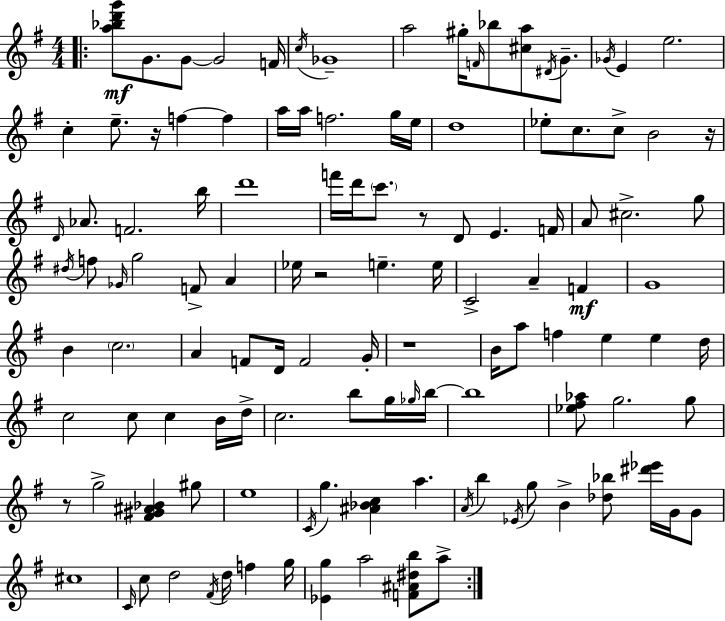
X:1
T:
M:4/4
L:1/8
K:G
|: !mf![a_bd'g'] G3/2 G- G4 =F/2 | {/c/2} !tenuto!_G8 | a4 .^g/2 {=F/2} _b [^ca] {/^D/2} !tenuto!=G3/2 | {/_G/2} E2 e6 |
.c2 !tenuto!e3/2 z/2 =f2- =f2 | a/2 a/2 =f6 g/2 e/2 | d8 | ._e c3/2 !accent!c B4 z/2 |
{D/2} _A3/2 =F6 b/2 | d'8 | =f'/2 d'/2 c'3/2 z D E3 =F/2 | A !accent!^c6 g |
{/^d/2} =f {_G/2} =g4 !accent!=F A2 | _e/2 z4 !tenuto!=e3 =e/2 | !accent!C4 !tenuto!A2 !mf!=F2 | G8 |
B2 c6 | A2 =F D/2 =F4 .G/2 | z8 | B/2 a =f2 e2 e2 d/2 |
c4 c c2 B/2 !accent!d/2 | c6 b g/2 {_g/2} b/2- | b8 | [_ef_a] g6 g |
z !accent!g4 [F^G^A_B]2 ^g | e8 | {/C/2} g3 [^A_Bc]2 =a3 | {/A/2} b2 {/_E/2} g !accent!B2 [_d_b] [^d'_e']/2 G/2 G |
^c8 | {C/2} c d4 {/F/2} d/2 =f2 g/2 | [_Eg]2 a4 [=F^A^db] !accent!=a :|